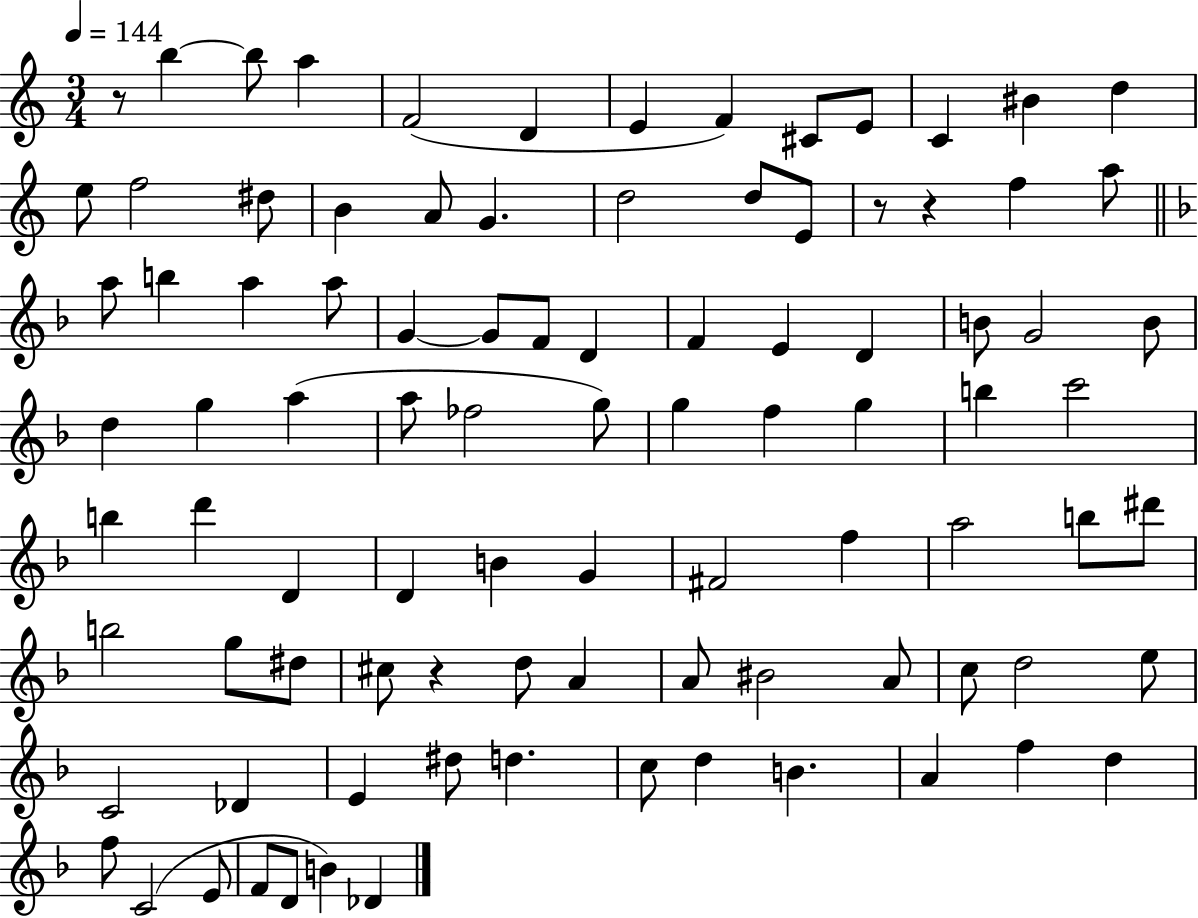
R/e B5/q B5/e A5/q F4/h D4/q E4/q F4/q C#4/e E4/e C4/q B#4/q D5/q E5/e F5/h D#5/e B4/q A4/e G4/q. D5/h D5/e E4/e R/e R/q F5/q A5/e A5/e B5/q A5/q A5/e G4/q G4/e F4/e D4/q F4/q E4/q D4/q B4/e G4/h B4/e D5/q G5/q A5/q A5/e Fb5/h G5/e G5/q F5/q G5/q B5/q C6/h B5/q D6/q D4/q D4/q B4/q G4/q F#4/h F5/q A5/h B5/e D#6/e B5/h G5/e D#5/e C#5/e R/q D5/e A4/q A4/e B#4/h A4/e C5/e D5/h E5/e C4/h Db4/q E4/q D#5/e D5/q. C5/e D5/q B4/q. A4/q F5/q D5/q F5/e C4/h E4/e F4/e D4/e B4/q Db4/q